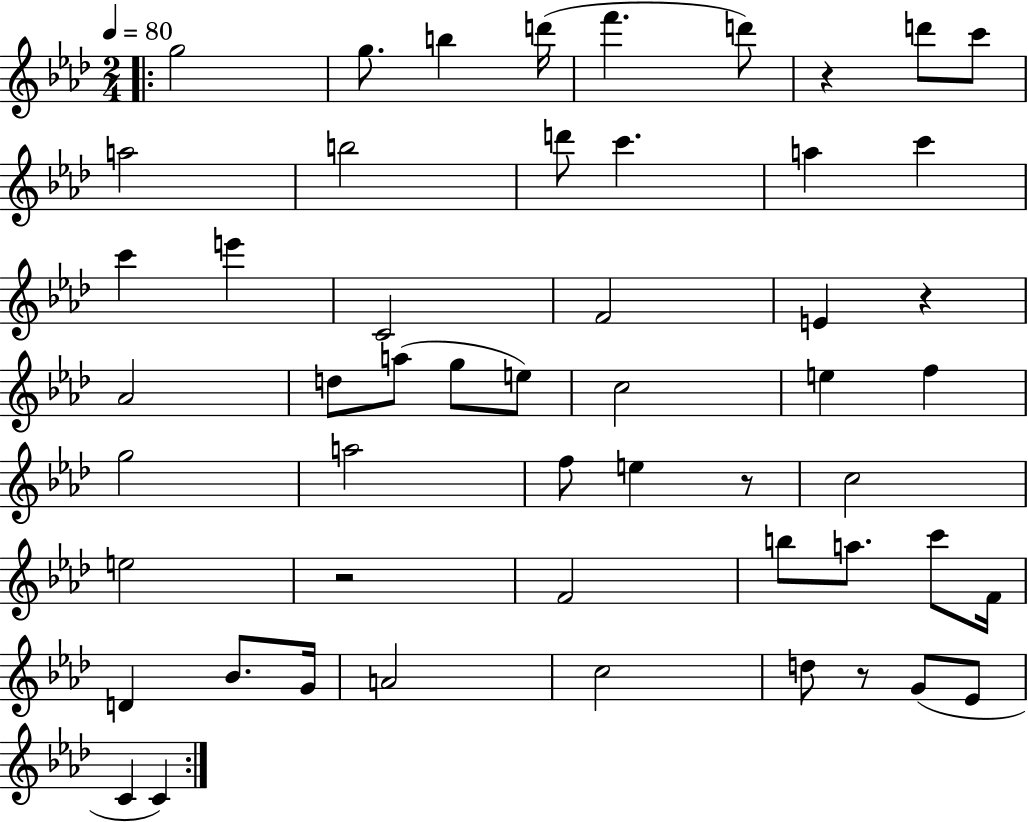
{
  \clef treble
  \numericTimeSignature
  \time 2/4
  \key aes \major
  \tempo 4 = 80
  \repeat volta 2 { \bar ".|:" g''2 | g''8. b''4 d'''16( | f'''4. d'''8) | r4 d'''8 c'''8 | \break a''2 | b''2 | d'''8 c'''4. | a''4 c'''4 | \break c'''4 e'''4 | c'2 | f'2 | e'4 r4 | \break aes'2 | d''8 a''8( g''8 e''8) | c''2 | e''4 f''4 | \break g''2 | a''2 | f''8 e''4 r8 | c''2 | \break e''2 | r2 | f'2 | b''8 a''8. c'''8 f'16 | \break d'4 bes'8. g'16 | a'2 | c''2 | d''8 r8 g'8( ees'8 | \break c'4 c'4) | }
}